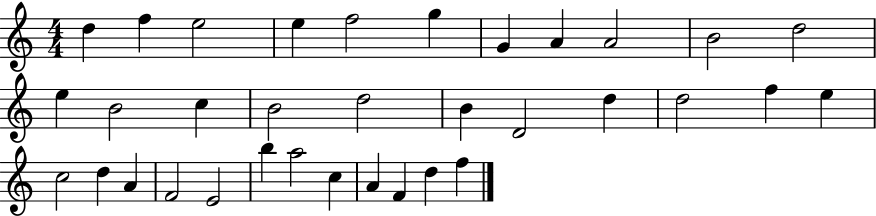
D5/q F5/q E5/h E5/q F5/h G5/q G4/q A4/q A4/h B4/h D5/h E5/q B4/h C5/q B4/h D5/h B4/q D4/h D5/q D5/h F5/q E5/q C5/h D5/q A4/q F4/h E4/h B5/q A5/h C5/q A4/q F4/q D5/q F5/q